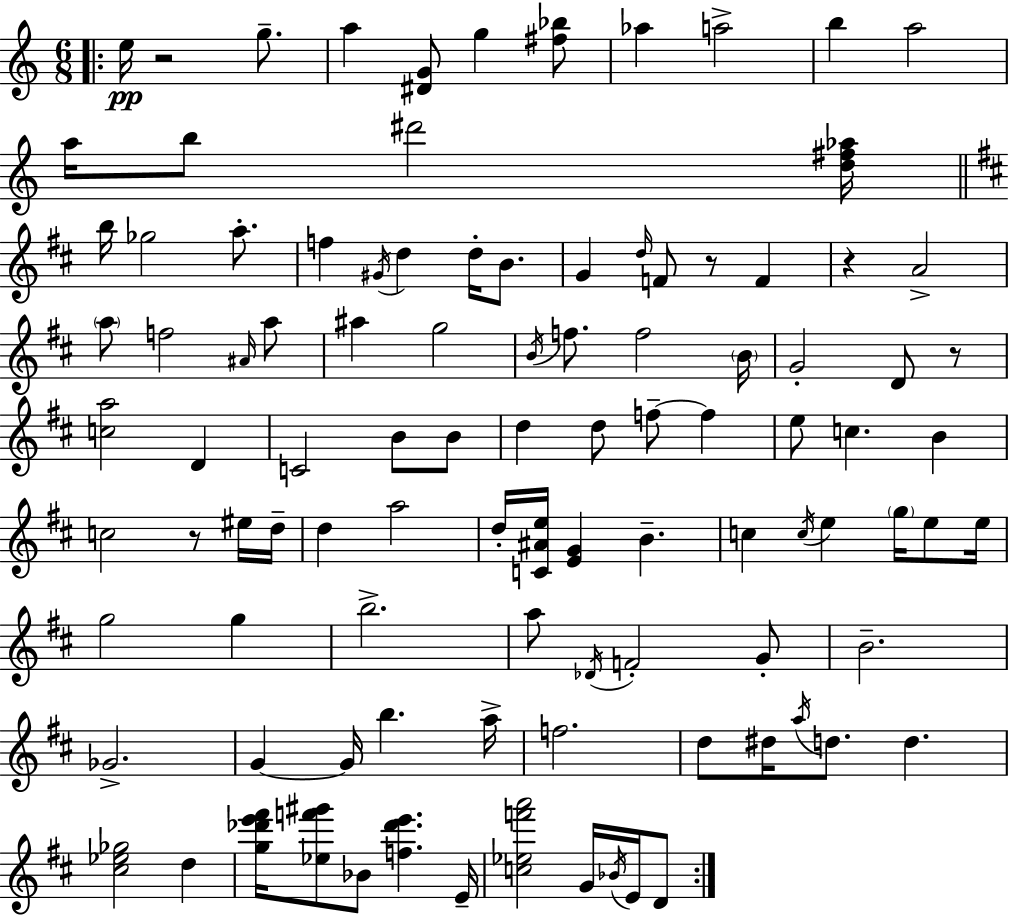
{
  \clef treble
  \numericTimeSignature
  \time 6/8
  \key a \minor
  \repeat volta 2 { \bar ".|:" e''16\pp r2 g''8.-- | a''4 <dis' g'>8 g''4 <fis'' bes''>8 | aes''4 a''2-> | b''4 a''2 | \break a''16 b''8 dis'''2 <d'' fis'' aes''>16 | \bar "||" \break \key d \major b''16 ges''2 a''8.-. | f''4 \acciaccatura { gis'16 } d''4 d''16-. b'8. | g'4 \grace { d''16 } f'8 r8 f'4 | r4 a'2-> | \break \parenthesize a''8 f''2 \grace { ais'16 } a''8 | ais''4 g''2 | \acciaccatura { b'16 } f''8. f''2 \parenthesize b'16 | g'2-. d'8 r8 | \break <c'' a''>2 d'4 | c'2 b'8 b'8 | d''4 d''8 f''8--~ f''4 | e''8 c''4. b'4 | \break c''2 r8 eis''16 d''16-- | d''4 a''2 | d''16-. <c' ais' e''>16 <e' g'>4 b'4.-- | c''4 \acciaccatura { c''16 } e''4 \parenthesize g''16 e''8 e''16 | \break g''2 g''4 | b''2.-> | a''8 \acciaccatura { des'16 } f'2-. g'8-. | b'2.-- | \break ges'2.-> | g'4~ g'16 b''4. a''16-> | f''2. | d''8 dis''16 \acciaccatura { a''16 } d''8. d''4. | \break <cis'' ees'' ges''>2 d''4 | <g'' des''' e''' fis'''>16 <ees'' f''' gis'''>8 bes'8 <f'' des''' e'''>4. e'16-- | <c'' ees'' f''' a'''>2 g'16 \acciaccatura { bes'16 } e'16 d'8 | }
}